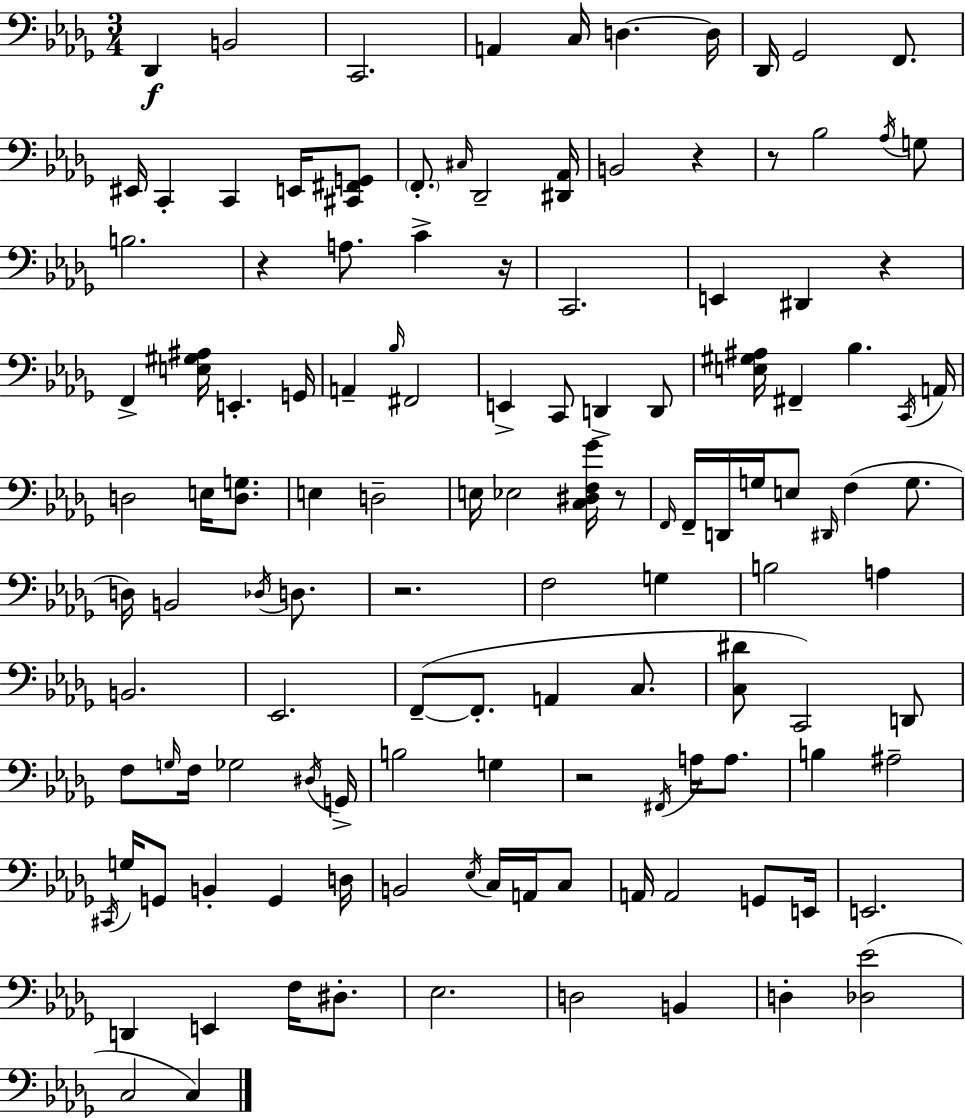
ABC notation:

X:1
T:
M:3/4
L:1/8
K:Bbm clef=bass
!f!D,,2 =B,,4 | C,,6 | =A,,2 C,/2 =D,3- =D,/2 | D,,/2 G,,4 F,,3/2 |
^E,,/2 .C,,2 C,,2 =E,,/2 [^C,,^F,,=G,,] | .F,,3/2 {^C,/2} !tenuto!D,,4 [^D,,A,,]/2 | =B,,4 z2 | z B,4 {/A,/2} =G, |
=B,6 | z2 =A,3/2 !accent!C2 z/2 | C,,6 | =E,,2 ^D,,2 z2 |
!accent!F,,2 [=E,^G,^A,]/2 .=E,,3 =G,,/2 | !tenuto!=A,,2 {B,/2} ^F,,4 | !accent!=E,,2 C,, !accent!=D,,2 =D,, | [=E,^G,^A,]/2 !tenuto!^F,,2 B,3 {/C,,/2} =A,,/2 |
=D,4 =E,/2 [=D,=G,]3/2 | =E,2 !tenuto!=D,4 | =E,/2 _E,4 [C,^D,F,G]/2 z | {F,,/2} !tenuto!F,,/2 =D,,/2 =G,/2 =E, {^D,,/2} (F,2 =G,3/2 |
=D,/2) =B,,4 {/_D,/2} =D,3/2 | z6 | F,4 =G,2 | =B,4 =A,2 |
=B,,6 | E,,6 | (!tenuto!F,,- .F,,3/2 =A,,2 C,3/2 | [C,^D] C,,4) =D,, |
F, {=G,/2} F,/2 _G,4 {/^D,/2} !accent!=G,,/2 | =B,4 =G,2 | z4 {/^F,,/2} =A,/2 =A,3/2 | =B,2 !tenuto!^A,4 |
{/^C,,/2} =G,/2 =G,, .=B,,2 =G,,2 =D,/2 | =B,,4 {/E,/2} C,/2 =A,,/2 C, | =A,,/2 =A,,4 =G,, =E,,/2 | =E,,6 |
=D,,2 =E,,2 F,/2 .^D,3/2 | E,6 | =D,4 =B,,2 | .=D,2 ([_D,E]4 |
C,4 C,2) |]